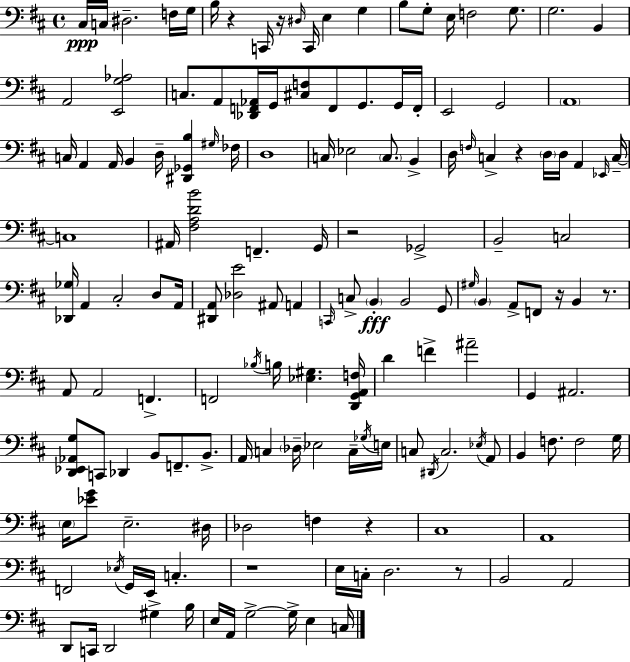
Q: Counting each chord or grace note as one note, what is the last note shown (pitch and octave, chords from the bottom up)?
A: C3